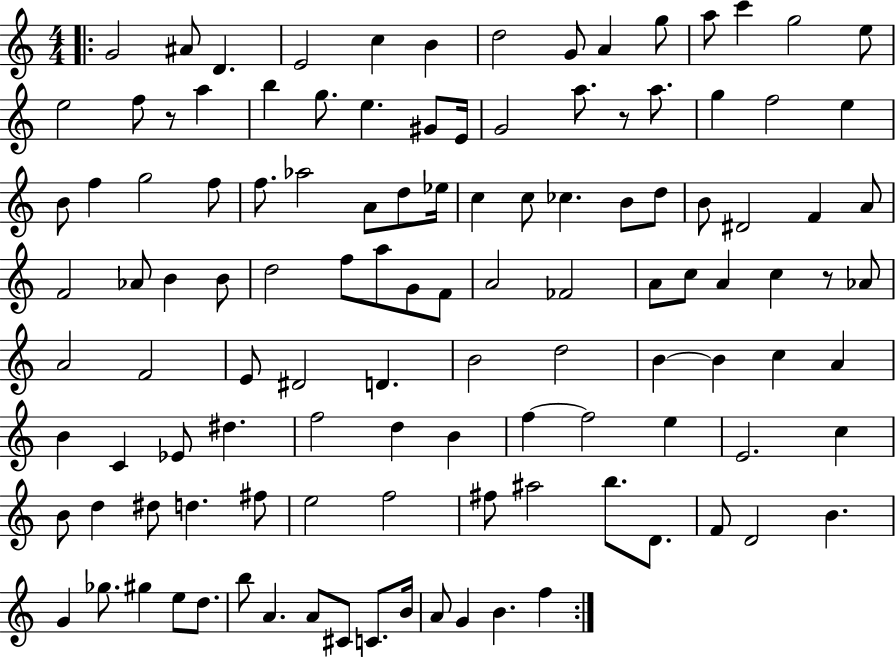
{
  \clef treble
  \numericTimeSignature
  \time 4/4
  \key c \major
  \repeat volta 2 { \bar ".|:" g'2 ais'8 d'4. | e'2 c''4 b'4 | d''2 g'8 a'4 g''8 | a''8 c'''4 g''2 e''8 | \break e''2 f''8 r8 a''4 | b''4 g''8. e''4. gis'8 e'16 | g'2 a''8. r8 a''8. | g''4 f''2 e''4 | \break b'8 f''4 g''2 f''8 | f''8. aes''2 a'8 d''8 ees''16 | c''4 c''8 ces''4. b'8 d''8 | b'8 dis'2 f'4 a'8 | \break f'2 aes'8 b'4 b'8 | d''2 f''8 a''8 g'8 f'8 | a'2 fes'2 | a'8 c''8 a'4 c''4 r8 aes'8 | \break a'2 f'2 | e'8 dis'2 d'4. | b'2 d''2 | b'4~ b'4 c''4 a'4 | \break b'4 c'4 ees'8 dis''4. | f''2 d''4 b'4 | f''4~ f''2 e''4 | e'2. c''4 | \break b'8 d''4 dis''8 d''4. fis''8 | e''2 f''2 | fis''8 ais''2 b''8. d'8. | f'8 d'2 b'4. | \break g'4 ges''8. gis''4 e''8 d''8. | b''8 a'4. a'8 cis'8 c'8. b'16 | a'8 g'4 b'4. f''4 | }
}